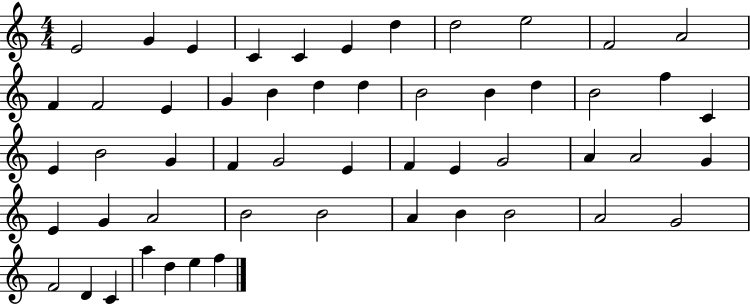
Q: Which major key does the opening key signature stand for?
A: C major